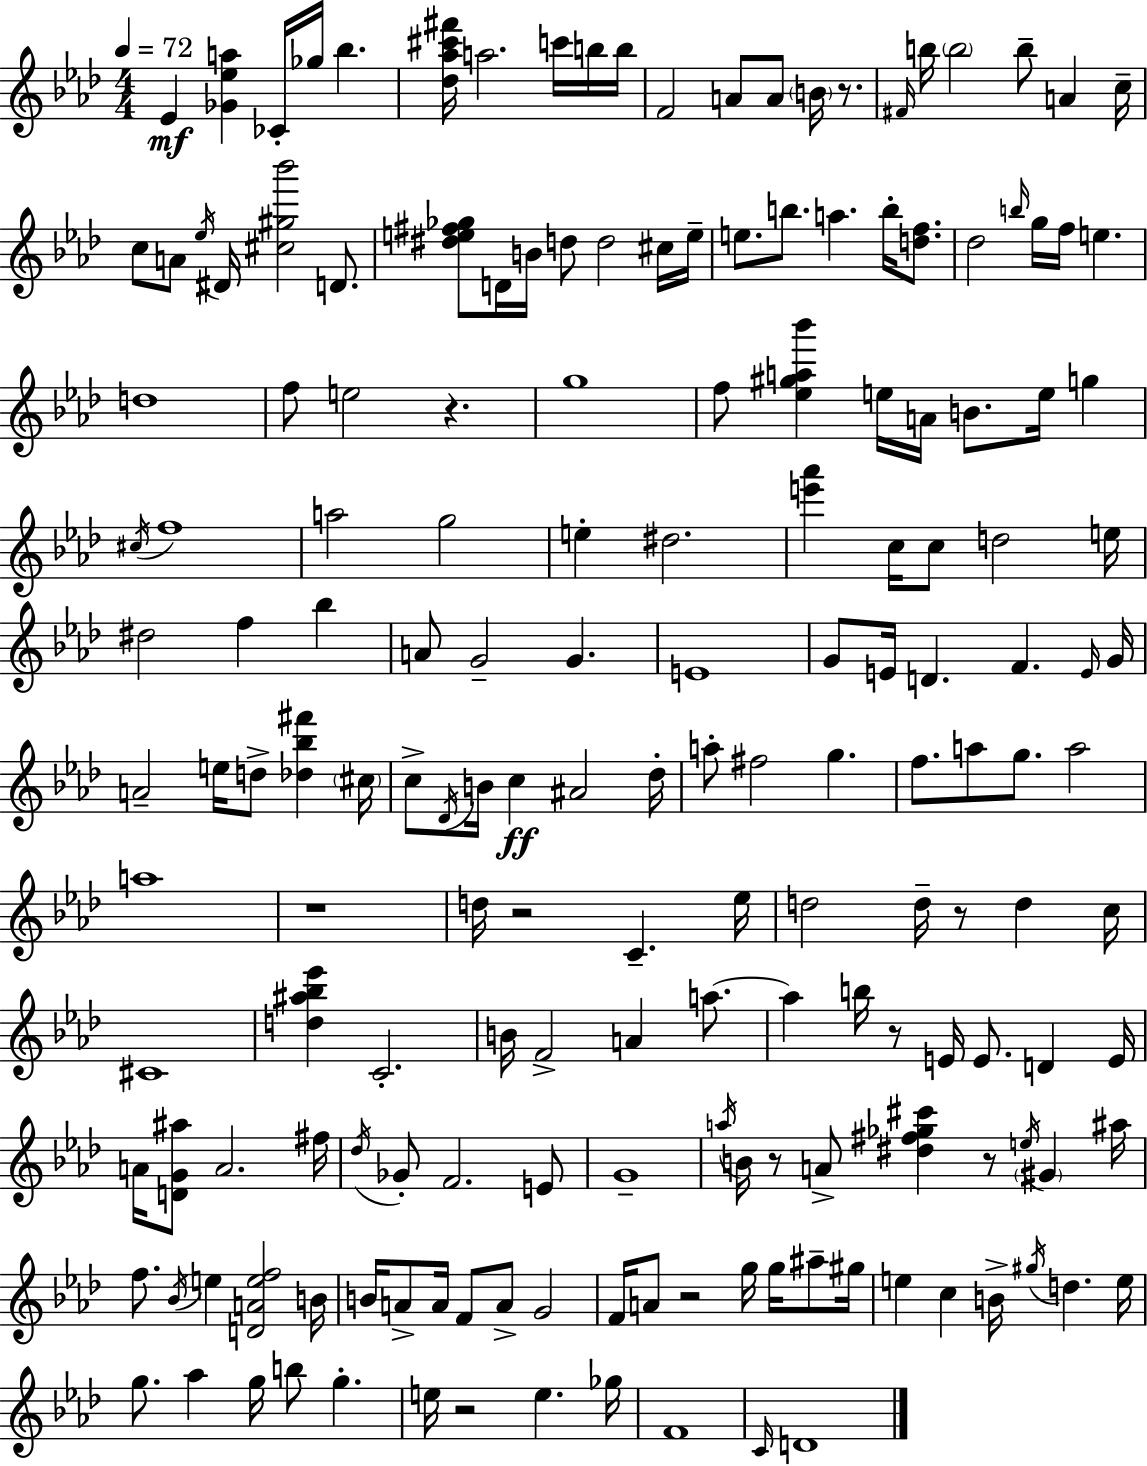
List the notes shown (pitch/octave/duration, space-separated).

Eb4/q [Gb4,Eb5,A5]/q Cb4/s Gb5/s Bb5/q. [Db5,Ab5,C#6,F#6]/s A5/h. C6/s B5/s B5/s F4/h A4/e A4/e B4/s R/e. {F#4/s} B5/s B5/h B5/e A4/q C5/s C5/e A4/e {Eb5/s} D#4/s [C#5,G#5,Bb6]/h D4/e. [D#5,E5,F#5,Gb5]/e D4/s B4/s D5/e D5/h C#5/s E5/s E5/e. B5/e. A5/q. B5/s [D5,F5]/e. Db5/h {B5/s} G5/s F5/s E5/q. D5/w F5/e E5/h R/q. G5/w F5/e [Eb5,G#5,A5,Bb6]/q E5/s A4/s B4/e. E5/s G5/q {C#5/s} F5/w A5/h G5/h E5/q D#5/h. [E6,Ab6]/q C5/s C5/e D5/h E5/s D#5/h F5/q Bb5/q A4/e G4/h G4/q. E4/w G4/e E4/s D4/q. F4/q. {E4/s} G4/s A4/h E5/s D5/e [Db5,Bb5,F#6]/q C#5/s C5/e {Db4/s} B4/s C5/q A#4/h Db5/s A5/e F#5/h G5/q. F5/e. A5/e G5/e. A5/h A5/w R/w D5/s R/h C4/q. Eb5/s D5/h D5/s R/e D5/q C5/s C#4/w [D5,A#5,Bb5,Eb6]/q C4/h. B4/s F4/h A4/q A5/e. A5/q B5/s R/e E4/s E4/e. D4/q E4/s A4/s [D4,G4,A#5]/e A4/h. F#5/s {Db5/s} Gb4/e F4/h. E4/e G4/w {A5/s} B4/s R/e A4/e [D#5,F#5,Gb5,C#6]/q R/e {E5/s} G#4/q A#5/s F5/e. {Bb4/s} E5/q [D4,A4,E5,F5]/h B4/s B4/s A4/e A4/s F4/e A4/e G4/h F4/s A4/e R/h G5/s G5/s A#5/e G#5/s E5/q C5/q B4/s {G#5/s} D5/q. E5/s G5/e. Ab5/q G5/s B5/e G5/q. E5/s R/h E5/q. Gb5/s F4/w {C4/s} D4/w